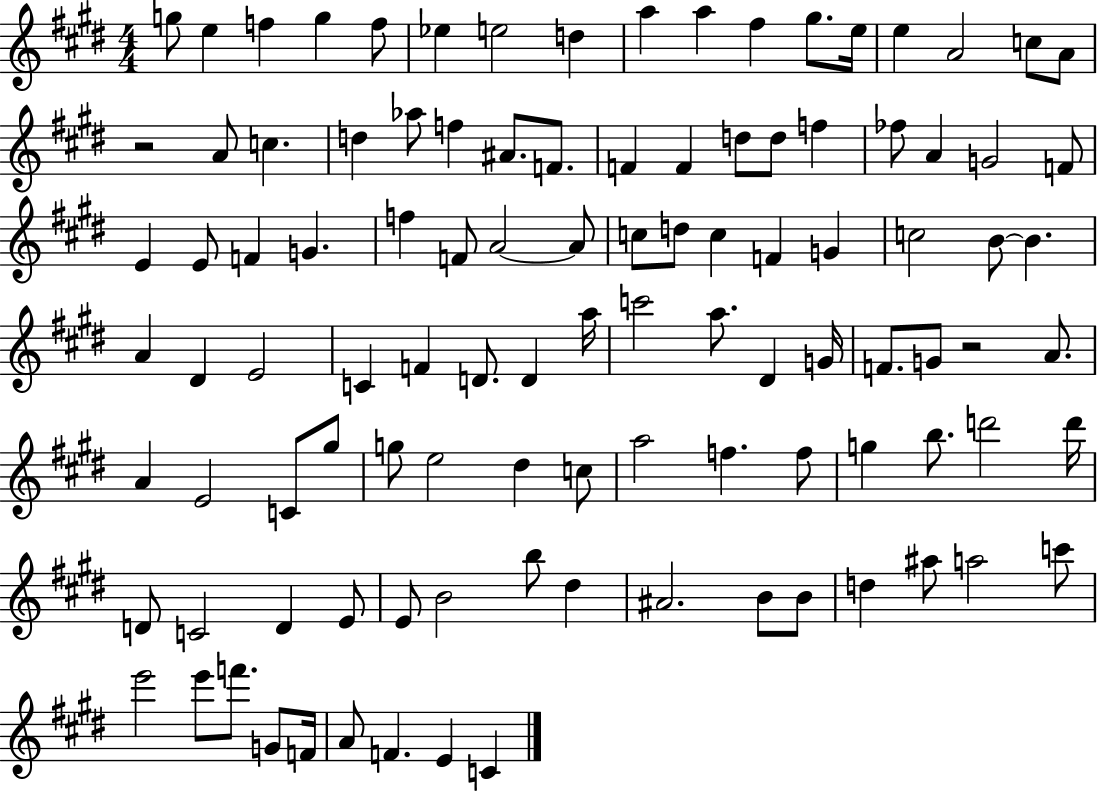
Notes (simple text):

G5/e E5/q F5/q G5/q F5/e Eb5/q E5/h D5/q A5/q A5/q F#5/q G#5/e. E5/s E5/q A4/h C5/e A4/e R/h A4/e C5/q. D5/q Ab5/e F5/q A#4/e. F4/e. F4/q F4/q D5/e D5/e F5/q Fb5/e A4/q G4/h F4/e E4/q E4/e F4/q G4/q. F5/q F4/e A4/h A4/e C5/e D5/e C5/q F4/q G4/q C5/h B4/e B4/q. A4/q D#4/q E4/h C4/q F4/q D4/e. D4/q A5/s C6/h A5/e. D#4/q G4/s F4/e. G4/e R/h A4/e. A4/q E4/h C4/e G#5/e G5/e E5/h D#5/q C5/e A5/h F5/q. F5/e G5/q B5/e. D6/h D6/s D4/e C4/h D4/q E4/e E4/e B4/h B5/e D#5/q A#4/h. B4/e B4/e D5/q A#5/e A5/h C6/e E6/h E6/e F6/e. G4/e F4/s A4/e F4/q. E4/q C4/q